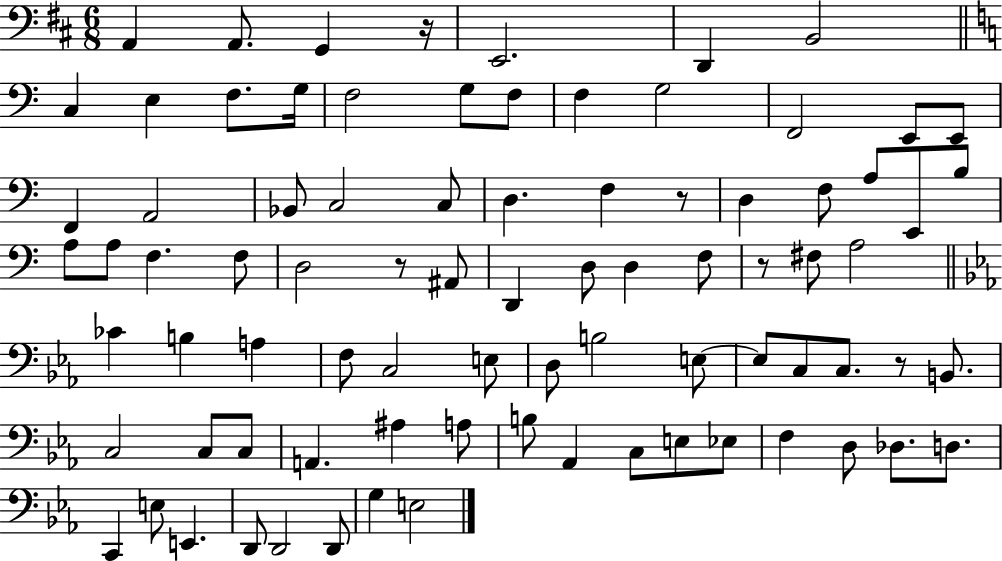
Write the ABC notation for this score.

X:1
T:
M:6/8
L:1/8
K:D clef=bass
A,,2 A,,3/2 G,,2 z/2 | E,,6 | D,,2 B,,4 ||
K:C clef=bass
C,2 E,2 F,3/2 G,/2 | F,4 G, F, | F,2 G,4 | F,,4 E,, E,, |
F,,2 A,,4 | _B,, C,4 C, | D,3 F,2 z | D,2 F, A, E,, B, |
A, A, F,3 F, | D,4 z ^A,, | D,,2 D, D,2 F, | z ^F, A,4 ||
K:Cm clef=bass
_C2 =B,2 =A,2 | F, C,4 =E, | D, =B,4 =E,- | =E, C, C,3/2 z =B,,3/2 |
C,4 C, C, | =A,,3 ^A,2 =A, | =B, A,,2 C, =E, _E, | F,2 D, _D,3/2 =D,3/2 |
C,,2 =E, =E,,3 | D,, D,,4 D,, | G,2 =E,4 |]